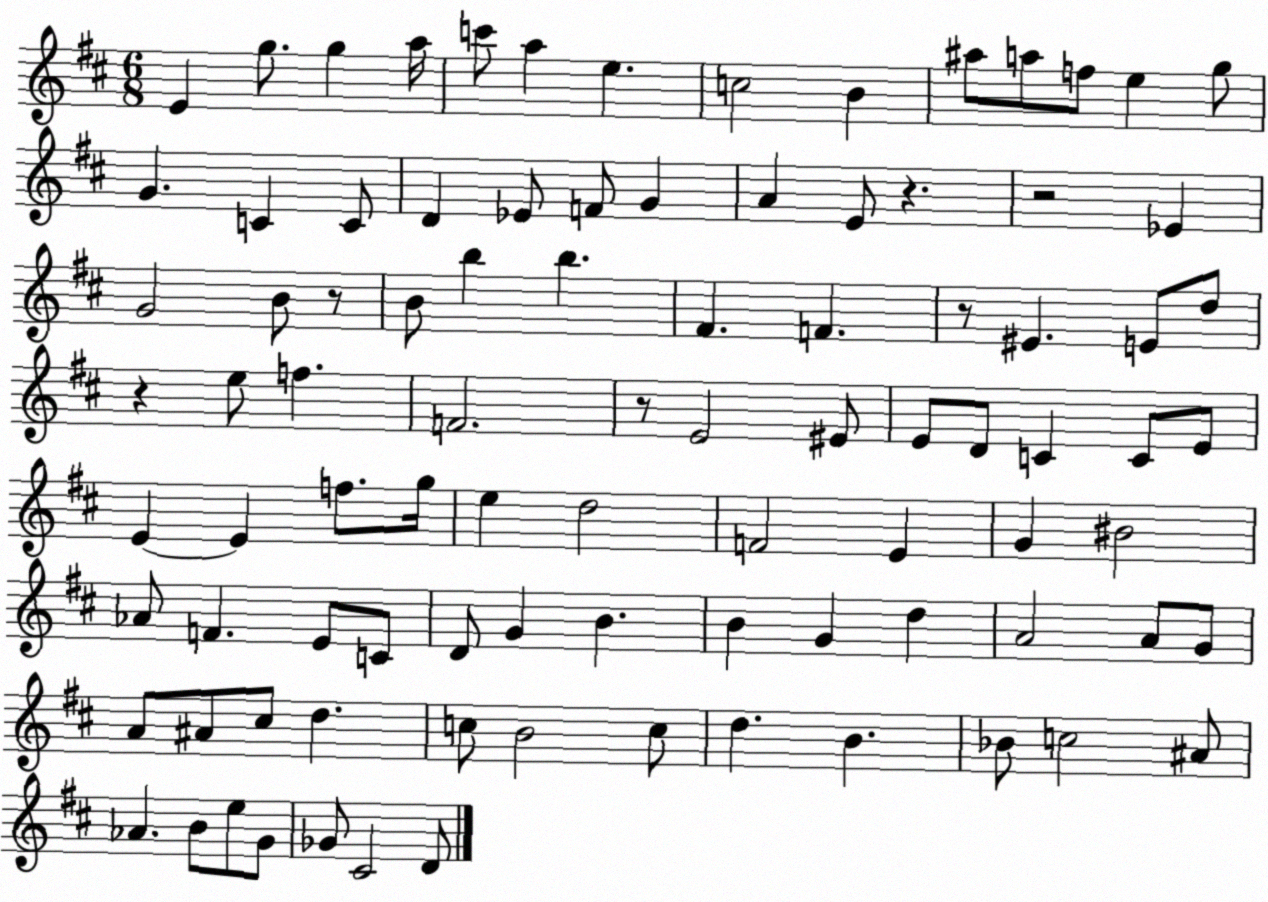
X:1
T:
M:6/8
L:1/8
K:D
E2 g3/2 g2 a/2 | =c' a2 e3 | =c4 B2 | ^a =a =f e2 g |
G3 =C2 =C | D2 _E =F G2 | A2 E z3 | z4 _E2 |
G4 B z | B b2 b3 | F3 =F3 | z ^E3 =E d |
z2 e =f3 | =F6 | z E4 ^E | E D =C2 =C E |
E2- E2 =f3/2 g/2 | e2 d4 | =F4 E2 | G2 ^B4 |
_A =F3 E =C | D G2 B3 | B2 G2 d2 | A4 A G |
A ^A c d3 | =c B4 =c | d3 B3 | _B =c4 ^A |
_A3 B e G | _G C4 D |]